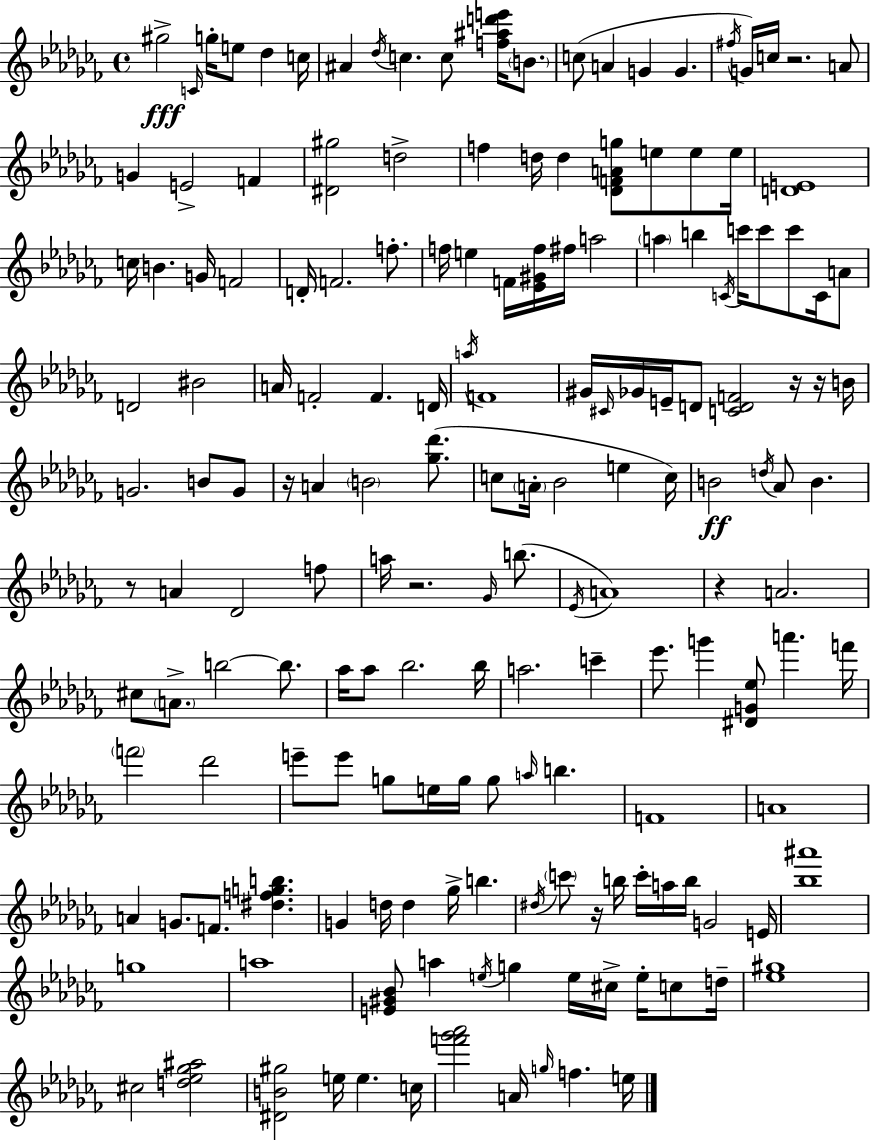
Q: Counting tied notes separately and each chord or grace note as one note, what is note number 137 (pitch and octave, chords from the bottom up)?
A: E4